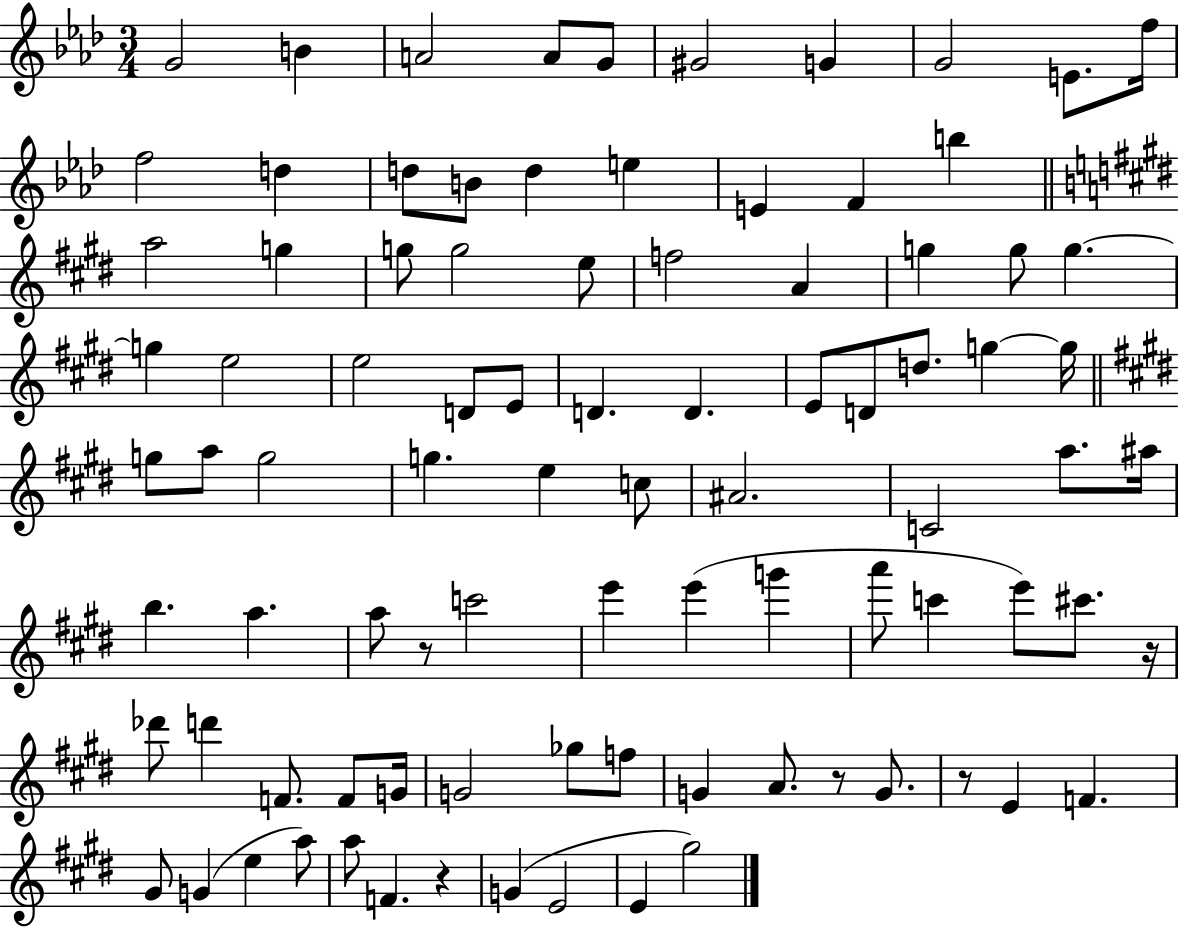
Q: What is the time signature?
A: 3/4